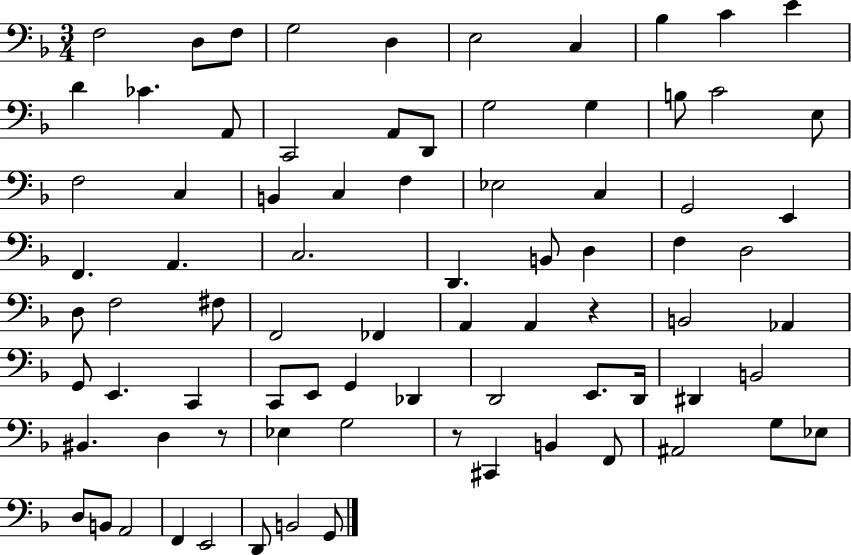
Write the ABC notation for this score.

X:1
T:
M:3/4
L:1/8
K:F clef=bass
F,4 D, F, | G,4 D,2 | E,4 C,2 | B,2 C2 E2 |
D2 _C3 A,, | C,,4 A,, D,, | G,4 G,2 | =B, C4 E, |
F,4 C,2 | =B,,2 C,2 F,2 | _E,4 C,2 | G,,4 E,,2 |
F,,3 A,,3 | C,6 | D,,3 =B,, D,2 | F,2 D,4 |
D, F,4 ^F, | F,,4 _F,,2 | A,,2 A,,2 z2 | =B,,4 _A,,2 |
G,, E,,3 C,,2 | C,, E,, G,,2 _D,,2 | D,,4 E,,3/2 D,,/2 | ^D,,2 =B,,4 |
^B,,3 D,2 z | _E,2 G,4 | z ^C,,2 =B,,2 F,, | ^A,,4 G, _E, |
D, =B,, A,,4 | F,,2 E,,4 | D,, =B,,4 G,, |]